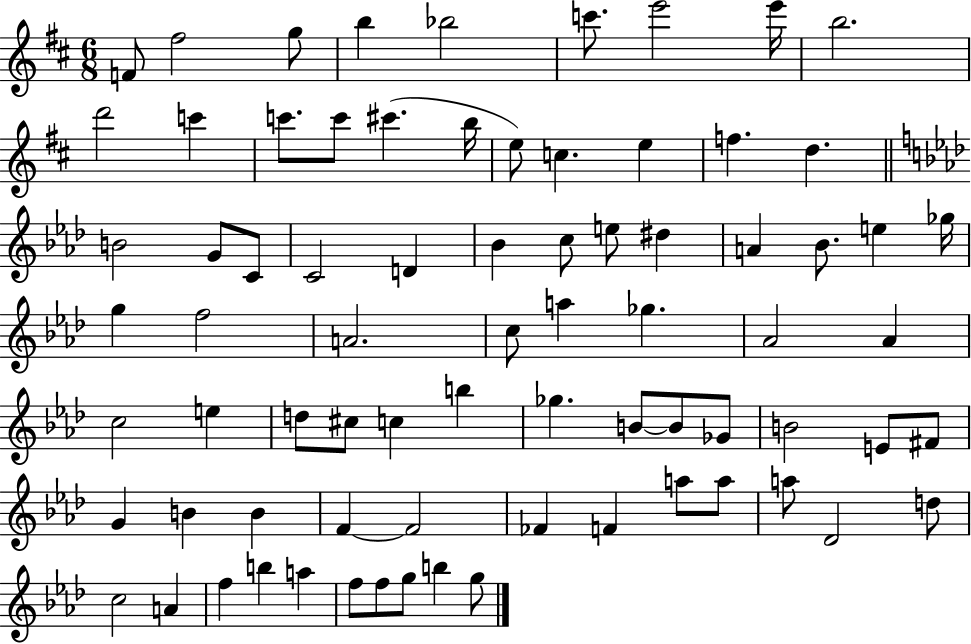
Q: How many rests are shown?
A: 0